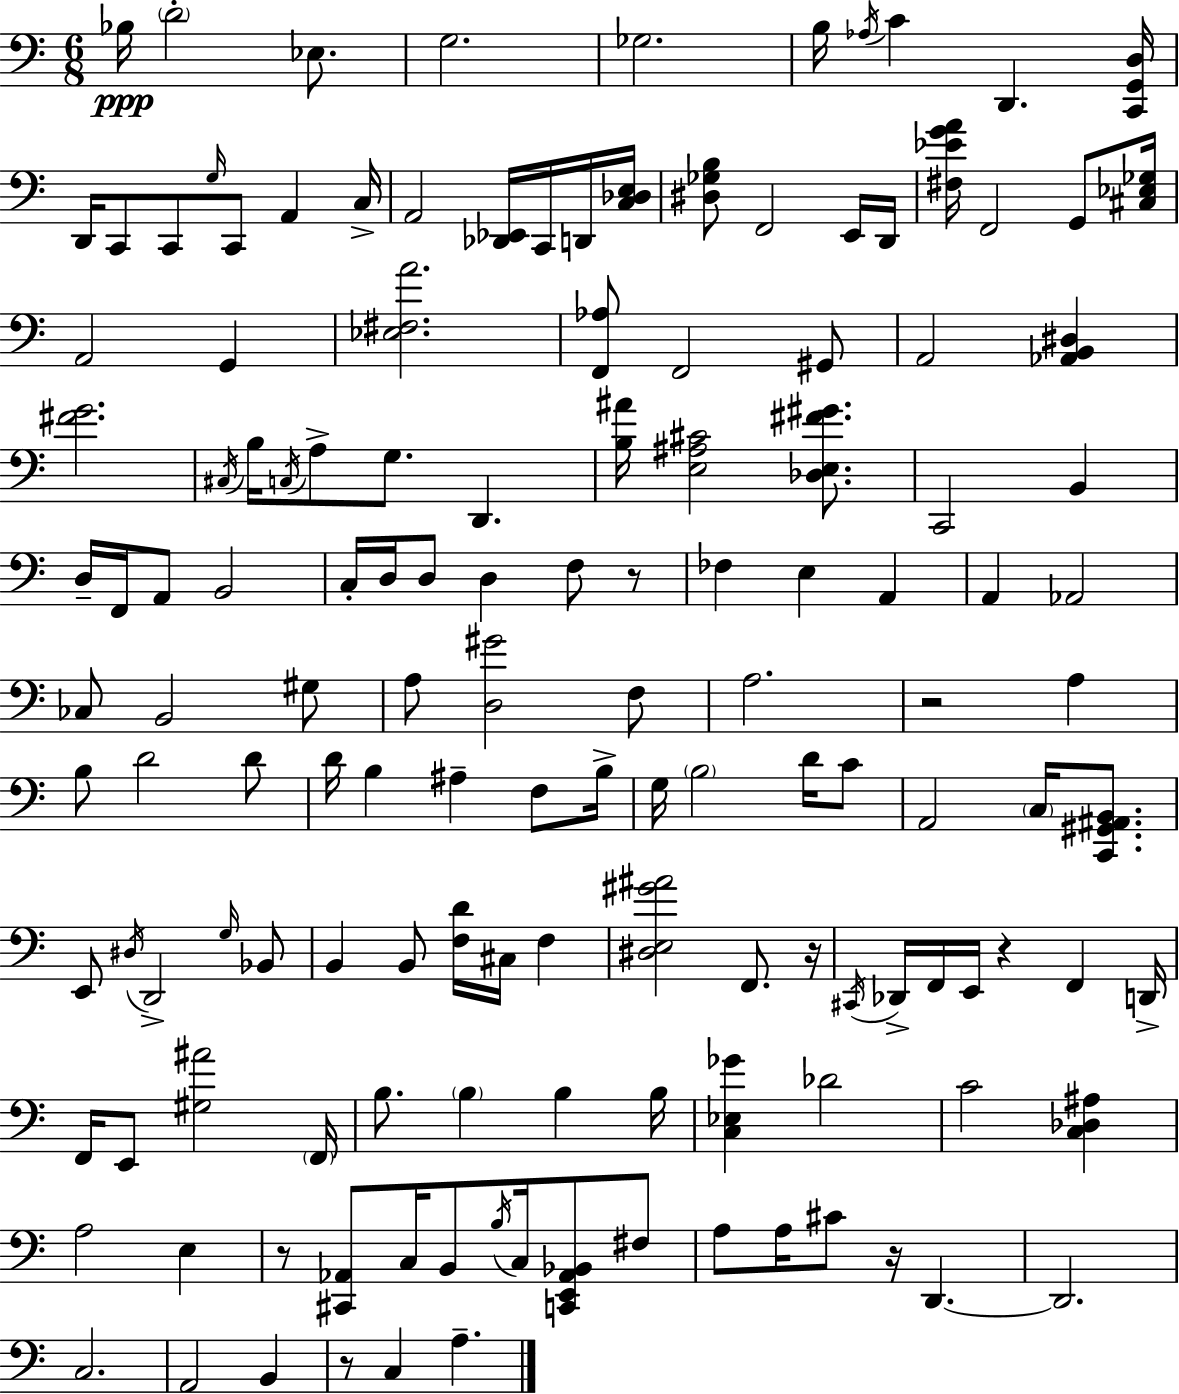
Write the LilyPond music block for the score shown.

{
  \clef bass
  \numericTimeSignature
  \time 6/8
  \key a \minor
  bes16\ppp \parenthesize d'2-. ees8. | g2. | ges2. | b16 \acciaccatura { aes16 } c'4 d,4. <c, g, d>16 | \break d,16 c,8 c,8 \grace { g16 } c,8 a,4 c16-> | a,2 <des, ees,>16 c,16 d,16 <c des e>16 | <dis ges b>8 f,2 e,16 d,16 | <fis ees' g' a'>16 f,2 g,8 <cis ees ges>16 | \break a,2 g,4 | <ees fis a'>2. | <f, aes>8 f,2 gis,8 | a,2 <aes, b, dis>4 | \break <fis' g'>2. | \acciaccatura { cis16 } b16 \acciaccatura { c16 } a8-> g8. d,4. | <b ais'>16 <e ais cis'>2 <des e fis' gis'>8. | c,2 b,4 | \break d16-- f,16 a,8 b,2 | c16-. d16 d8 d4 f8 r8 | fes4 e4 a,4 | a,4 aes,2 | \break ces8 b,2 gis8 | a8 <d gis'>2 f8 | a2. | r2 a4 | \break b8 d'2 d'8 | d'16 b4 ais4-- f8 b16-> | g16 \parenthesize b2 d'16 c'8 | a,2 \parenthesize c16 <c, gis, ais, b,>8. | \break e,8 \acciaccatura { dis16 } d,2-> \grace { g16 } bes,8 | b,4 b,8 <f d'>16 cis16 f4 | <dis e gis' ais'>2 f,8. r16 | \acciaccatura { cis,16 } des,16-> f,16 e,16 r4 f,4 d,16-> | \break f,16 e,8 <gis ais'>2 \parenthesize f,16 | b8. \parenthesize b4 b4 b16 | <c ees ges'>4 des'2 | c'2 <c des ais>4 | \break a2 e4 | r8 <cis, aes,>8 c16 b,8 \acciaccatura { b16 } c16 <c, e, aes, bes,>8 fis8 | a8 a16 cis'8 r16 d,4.~ | d,2. | \break c2. | a,2 b,4 | r8 c4 a4.-- | \bar "|."
}